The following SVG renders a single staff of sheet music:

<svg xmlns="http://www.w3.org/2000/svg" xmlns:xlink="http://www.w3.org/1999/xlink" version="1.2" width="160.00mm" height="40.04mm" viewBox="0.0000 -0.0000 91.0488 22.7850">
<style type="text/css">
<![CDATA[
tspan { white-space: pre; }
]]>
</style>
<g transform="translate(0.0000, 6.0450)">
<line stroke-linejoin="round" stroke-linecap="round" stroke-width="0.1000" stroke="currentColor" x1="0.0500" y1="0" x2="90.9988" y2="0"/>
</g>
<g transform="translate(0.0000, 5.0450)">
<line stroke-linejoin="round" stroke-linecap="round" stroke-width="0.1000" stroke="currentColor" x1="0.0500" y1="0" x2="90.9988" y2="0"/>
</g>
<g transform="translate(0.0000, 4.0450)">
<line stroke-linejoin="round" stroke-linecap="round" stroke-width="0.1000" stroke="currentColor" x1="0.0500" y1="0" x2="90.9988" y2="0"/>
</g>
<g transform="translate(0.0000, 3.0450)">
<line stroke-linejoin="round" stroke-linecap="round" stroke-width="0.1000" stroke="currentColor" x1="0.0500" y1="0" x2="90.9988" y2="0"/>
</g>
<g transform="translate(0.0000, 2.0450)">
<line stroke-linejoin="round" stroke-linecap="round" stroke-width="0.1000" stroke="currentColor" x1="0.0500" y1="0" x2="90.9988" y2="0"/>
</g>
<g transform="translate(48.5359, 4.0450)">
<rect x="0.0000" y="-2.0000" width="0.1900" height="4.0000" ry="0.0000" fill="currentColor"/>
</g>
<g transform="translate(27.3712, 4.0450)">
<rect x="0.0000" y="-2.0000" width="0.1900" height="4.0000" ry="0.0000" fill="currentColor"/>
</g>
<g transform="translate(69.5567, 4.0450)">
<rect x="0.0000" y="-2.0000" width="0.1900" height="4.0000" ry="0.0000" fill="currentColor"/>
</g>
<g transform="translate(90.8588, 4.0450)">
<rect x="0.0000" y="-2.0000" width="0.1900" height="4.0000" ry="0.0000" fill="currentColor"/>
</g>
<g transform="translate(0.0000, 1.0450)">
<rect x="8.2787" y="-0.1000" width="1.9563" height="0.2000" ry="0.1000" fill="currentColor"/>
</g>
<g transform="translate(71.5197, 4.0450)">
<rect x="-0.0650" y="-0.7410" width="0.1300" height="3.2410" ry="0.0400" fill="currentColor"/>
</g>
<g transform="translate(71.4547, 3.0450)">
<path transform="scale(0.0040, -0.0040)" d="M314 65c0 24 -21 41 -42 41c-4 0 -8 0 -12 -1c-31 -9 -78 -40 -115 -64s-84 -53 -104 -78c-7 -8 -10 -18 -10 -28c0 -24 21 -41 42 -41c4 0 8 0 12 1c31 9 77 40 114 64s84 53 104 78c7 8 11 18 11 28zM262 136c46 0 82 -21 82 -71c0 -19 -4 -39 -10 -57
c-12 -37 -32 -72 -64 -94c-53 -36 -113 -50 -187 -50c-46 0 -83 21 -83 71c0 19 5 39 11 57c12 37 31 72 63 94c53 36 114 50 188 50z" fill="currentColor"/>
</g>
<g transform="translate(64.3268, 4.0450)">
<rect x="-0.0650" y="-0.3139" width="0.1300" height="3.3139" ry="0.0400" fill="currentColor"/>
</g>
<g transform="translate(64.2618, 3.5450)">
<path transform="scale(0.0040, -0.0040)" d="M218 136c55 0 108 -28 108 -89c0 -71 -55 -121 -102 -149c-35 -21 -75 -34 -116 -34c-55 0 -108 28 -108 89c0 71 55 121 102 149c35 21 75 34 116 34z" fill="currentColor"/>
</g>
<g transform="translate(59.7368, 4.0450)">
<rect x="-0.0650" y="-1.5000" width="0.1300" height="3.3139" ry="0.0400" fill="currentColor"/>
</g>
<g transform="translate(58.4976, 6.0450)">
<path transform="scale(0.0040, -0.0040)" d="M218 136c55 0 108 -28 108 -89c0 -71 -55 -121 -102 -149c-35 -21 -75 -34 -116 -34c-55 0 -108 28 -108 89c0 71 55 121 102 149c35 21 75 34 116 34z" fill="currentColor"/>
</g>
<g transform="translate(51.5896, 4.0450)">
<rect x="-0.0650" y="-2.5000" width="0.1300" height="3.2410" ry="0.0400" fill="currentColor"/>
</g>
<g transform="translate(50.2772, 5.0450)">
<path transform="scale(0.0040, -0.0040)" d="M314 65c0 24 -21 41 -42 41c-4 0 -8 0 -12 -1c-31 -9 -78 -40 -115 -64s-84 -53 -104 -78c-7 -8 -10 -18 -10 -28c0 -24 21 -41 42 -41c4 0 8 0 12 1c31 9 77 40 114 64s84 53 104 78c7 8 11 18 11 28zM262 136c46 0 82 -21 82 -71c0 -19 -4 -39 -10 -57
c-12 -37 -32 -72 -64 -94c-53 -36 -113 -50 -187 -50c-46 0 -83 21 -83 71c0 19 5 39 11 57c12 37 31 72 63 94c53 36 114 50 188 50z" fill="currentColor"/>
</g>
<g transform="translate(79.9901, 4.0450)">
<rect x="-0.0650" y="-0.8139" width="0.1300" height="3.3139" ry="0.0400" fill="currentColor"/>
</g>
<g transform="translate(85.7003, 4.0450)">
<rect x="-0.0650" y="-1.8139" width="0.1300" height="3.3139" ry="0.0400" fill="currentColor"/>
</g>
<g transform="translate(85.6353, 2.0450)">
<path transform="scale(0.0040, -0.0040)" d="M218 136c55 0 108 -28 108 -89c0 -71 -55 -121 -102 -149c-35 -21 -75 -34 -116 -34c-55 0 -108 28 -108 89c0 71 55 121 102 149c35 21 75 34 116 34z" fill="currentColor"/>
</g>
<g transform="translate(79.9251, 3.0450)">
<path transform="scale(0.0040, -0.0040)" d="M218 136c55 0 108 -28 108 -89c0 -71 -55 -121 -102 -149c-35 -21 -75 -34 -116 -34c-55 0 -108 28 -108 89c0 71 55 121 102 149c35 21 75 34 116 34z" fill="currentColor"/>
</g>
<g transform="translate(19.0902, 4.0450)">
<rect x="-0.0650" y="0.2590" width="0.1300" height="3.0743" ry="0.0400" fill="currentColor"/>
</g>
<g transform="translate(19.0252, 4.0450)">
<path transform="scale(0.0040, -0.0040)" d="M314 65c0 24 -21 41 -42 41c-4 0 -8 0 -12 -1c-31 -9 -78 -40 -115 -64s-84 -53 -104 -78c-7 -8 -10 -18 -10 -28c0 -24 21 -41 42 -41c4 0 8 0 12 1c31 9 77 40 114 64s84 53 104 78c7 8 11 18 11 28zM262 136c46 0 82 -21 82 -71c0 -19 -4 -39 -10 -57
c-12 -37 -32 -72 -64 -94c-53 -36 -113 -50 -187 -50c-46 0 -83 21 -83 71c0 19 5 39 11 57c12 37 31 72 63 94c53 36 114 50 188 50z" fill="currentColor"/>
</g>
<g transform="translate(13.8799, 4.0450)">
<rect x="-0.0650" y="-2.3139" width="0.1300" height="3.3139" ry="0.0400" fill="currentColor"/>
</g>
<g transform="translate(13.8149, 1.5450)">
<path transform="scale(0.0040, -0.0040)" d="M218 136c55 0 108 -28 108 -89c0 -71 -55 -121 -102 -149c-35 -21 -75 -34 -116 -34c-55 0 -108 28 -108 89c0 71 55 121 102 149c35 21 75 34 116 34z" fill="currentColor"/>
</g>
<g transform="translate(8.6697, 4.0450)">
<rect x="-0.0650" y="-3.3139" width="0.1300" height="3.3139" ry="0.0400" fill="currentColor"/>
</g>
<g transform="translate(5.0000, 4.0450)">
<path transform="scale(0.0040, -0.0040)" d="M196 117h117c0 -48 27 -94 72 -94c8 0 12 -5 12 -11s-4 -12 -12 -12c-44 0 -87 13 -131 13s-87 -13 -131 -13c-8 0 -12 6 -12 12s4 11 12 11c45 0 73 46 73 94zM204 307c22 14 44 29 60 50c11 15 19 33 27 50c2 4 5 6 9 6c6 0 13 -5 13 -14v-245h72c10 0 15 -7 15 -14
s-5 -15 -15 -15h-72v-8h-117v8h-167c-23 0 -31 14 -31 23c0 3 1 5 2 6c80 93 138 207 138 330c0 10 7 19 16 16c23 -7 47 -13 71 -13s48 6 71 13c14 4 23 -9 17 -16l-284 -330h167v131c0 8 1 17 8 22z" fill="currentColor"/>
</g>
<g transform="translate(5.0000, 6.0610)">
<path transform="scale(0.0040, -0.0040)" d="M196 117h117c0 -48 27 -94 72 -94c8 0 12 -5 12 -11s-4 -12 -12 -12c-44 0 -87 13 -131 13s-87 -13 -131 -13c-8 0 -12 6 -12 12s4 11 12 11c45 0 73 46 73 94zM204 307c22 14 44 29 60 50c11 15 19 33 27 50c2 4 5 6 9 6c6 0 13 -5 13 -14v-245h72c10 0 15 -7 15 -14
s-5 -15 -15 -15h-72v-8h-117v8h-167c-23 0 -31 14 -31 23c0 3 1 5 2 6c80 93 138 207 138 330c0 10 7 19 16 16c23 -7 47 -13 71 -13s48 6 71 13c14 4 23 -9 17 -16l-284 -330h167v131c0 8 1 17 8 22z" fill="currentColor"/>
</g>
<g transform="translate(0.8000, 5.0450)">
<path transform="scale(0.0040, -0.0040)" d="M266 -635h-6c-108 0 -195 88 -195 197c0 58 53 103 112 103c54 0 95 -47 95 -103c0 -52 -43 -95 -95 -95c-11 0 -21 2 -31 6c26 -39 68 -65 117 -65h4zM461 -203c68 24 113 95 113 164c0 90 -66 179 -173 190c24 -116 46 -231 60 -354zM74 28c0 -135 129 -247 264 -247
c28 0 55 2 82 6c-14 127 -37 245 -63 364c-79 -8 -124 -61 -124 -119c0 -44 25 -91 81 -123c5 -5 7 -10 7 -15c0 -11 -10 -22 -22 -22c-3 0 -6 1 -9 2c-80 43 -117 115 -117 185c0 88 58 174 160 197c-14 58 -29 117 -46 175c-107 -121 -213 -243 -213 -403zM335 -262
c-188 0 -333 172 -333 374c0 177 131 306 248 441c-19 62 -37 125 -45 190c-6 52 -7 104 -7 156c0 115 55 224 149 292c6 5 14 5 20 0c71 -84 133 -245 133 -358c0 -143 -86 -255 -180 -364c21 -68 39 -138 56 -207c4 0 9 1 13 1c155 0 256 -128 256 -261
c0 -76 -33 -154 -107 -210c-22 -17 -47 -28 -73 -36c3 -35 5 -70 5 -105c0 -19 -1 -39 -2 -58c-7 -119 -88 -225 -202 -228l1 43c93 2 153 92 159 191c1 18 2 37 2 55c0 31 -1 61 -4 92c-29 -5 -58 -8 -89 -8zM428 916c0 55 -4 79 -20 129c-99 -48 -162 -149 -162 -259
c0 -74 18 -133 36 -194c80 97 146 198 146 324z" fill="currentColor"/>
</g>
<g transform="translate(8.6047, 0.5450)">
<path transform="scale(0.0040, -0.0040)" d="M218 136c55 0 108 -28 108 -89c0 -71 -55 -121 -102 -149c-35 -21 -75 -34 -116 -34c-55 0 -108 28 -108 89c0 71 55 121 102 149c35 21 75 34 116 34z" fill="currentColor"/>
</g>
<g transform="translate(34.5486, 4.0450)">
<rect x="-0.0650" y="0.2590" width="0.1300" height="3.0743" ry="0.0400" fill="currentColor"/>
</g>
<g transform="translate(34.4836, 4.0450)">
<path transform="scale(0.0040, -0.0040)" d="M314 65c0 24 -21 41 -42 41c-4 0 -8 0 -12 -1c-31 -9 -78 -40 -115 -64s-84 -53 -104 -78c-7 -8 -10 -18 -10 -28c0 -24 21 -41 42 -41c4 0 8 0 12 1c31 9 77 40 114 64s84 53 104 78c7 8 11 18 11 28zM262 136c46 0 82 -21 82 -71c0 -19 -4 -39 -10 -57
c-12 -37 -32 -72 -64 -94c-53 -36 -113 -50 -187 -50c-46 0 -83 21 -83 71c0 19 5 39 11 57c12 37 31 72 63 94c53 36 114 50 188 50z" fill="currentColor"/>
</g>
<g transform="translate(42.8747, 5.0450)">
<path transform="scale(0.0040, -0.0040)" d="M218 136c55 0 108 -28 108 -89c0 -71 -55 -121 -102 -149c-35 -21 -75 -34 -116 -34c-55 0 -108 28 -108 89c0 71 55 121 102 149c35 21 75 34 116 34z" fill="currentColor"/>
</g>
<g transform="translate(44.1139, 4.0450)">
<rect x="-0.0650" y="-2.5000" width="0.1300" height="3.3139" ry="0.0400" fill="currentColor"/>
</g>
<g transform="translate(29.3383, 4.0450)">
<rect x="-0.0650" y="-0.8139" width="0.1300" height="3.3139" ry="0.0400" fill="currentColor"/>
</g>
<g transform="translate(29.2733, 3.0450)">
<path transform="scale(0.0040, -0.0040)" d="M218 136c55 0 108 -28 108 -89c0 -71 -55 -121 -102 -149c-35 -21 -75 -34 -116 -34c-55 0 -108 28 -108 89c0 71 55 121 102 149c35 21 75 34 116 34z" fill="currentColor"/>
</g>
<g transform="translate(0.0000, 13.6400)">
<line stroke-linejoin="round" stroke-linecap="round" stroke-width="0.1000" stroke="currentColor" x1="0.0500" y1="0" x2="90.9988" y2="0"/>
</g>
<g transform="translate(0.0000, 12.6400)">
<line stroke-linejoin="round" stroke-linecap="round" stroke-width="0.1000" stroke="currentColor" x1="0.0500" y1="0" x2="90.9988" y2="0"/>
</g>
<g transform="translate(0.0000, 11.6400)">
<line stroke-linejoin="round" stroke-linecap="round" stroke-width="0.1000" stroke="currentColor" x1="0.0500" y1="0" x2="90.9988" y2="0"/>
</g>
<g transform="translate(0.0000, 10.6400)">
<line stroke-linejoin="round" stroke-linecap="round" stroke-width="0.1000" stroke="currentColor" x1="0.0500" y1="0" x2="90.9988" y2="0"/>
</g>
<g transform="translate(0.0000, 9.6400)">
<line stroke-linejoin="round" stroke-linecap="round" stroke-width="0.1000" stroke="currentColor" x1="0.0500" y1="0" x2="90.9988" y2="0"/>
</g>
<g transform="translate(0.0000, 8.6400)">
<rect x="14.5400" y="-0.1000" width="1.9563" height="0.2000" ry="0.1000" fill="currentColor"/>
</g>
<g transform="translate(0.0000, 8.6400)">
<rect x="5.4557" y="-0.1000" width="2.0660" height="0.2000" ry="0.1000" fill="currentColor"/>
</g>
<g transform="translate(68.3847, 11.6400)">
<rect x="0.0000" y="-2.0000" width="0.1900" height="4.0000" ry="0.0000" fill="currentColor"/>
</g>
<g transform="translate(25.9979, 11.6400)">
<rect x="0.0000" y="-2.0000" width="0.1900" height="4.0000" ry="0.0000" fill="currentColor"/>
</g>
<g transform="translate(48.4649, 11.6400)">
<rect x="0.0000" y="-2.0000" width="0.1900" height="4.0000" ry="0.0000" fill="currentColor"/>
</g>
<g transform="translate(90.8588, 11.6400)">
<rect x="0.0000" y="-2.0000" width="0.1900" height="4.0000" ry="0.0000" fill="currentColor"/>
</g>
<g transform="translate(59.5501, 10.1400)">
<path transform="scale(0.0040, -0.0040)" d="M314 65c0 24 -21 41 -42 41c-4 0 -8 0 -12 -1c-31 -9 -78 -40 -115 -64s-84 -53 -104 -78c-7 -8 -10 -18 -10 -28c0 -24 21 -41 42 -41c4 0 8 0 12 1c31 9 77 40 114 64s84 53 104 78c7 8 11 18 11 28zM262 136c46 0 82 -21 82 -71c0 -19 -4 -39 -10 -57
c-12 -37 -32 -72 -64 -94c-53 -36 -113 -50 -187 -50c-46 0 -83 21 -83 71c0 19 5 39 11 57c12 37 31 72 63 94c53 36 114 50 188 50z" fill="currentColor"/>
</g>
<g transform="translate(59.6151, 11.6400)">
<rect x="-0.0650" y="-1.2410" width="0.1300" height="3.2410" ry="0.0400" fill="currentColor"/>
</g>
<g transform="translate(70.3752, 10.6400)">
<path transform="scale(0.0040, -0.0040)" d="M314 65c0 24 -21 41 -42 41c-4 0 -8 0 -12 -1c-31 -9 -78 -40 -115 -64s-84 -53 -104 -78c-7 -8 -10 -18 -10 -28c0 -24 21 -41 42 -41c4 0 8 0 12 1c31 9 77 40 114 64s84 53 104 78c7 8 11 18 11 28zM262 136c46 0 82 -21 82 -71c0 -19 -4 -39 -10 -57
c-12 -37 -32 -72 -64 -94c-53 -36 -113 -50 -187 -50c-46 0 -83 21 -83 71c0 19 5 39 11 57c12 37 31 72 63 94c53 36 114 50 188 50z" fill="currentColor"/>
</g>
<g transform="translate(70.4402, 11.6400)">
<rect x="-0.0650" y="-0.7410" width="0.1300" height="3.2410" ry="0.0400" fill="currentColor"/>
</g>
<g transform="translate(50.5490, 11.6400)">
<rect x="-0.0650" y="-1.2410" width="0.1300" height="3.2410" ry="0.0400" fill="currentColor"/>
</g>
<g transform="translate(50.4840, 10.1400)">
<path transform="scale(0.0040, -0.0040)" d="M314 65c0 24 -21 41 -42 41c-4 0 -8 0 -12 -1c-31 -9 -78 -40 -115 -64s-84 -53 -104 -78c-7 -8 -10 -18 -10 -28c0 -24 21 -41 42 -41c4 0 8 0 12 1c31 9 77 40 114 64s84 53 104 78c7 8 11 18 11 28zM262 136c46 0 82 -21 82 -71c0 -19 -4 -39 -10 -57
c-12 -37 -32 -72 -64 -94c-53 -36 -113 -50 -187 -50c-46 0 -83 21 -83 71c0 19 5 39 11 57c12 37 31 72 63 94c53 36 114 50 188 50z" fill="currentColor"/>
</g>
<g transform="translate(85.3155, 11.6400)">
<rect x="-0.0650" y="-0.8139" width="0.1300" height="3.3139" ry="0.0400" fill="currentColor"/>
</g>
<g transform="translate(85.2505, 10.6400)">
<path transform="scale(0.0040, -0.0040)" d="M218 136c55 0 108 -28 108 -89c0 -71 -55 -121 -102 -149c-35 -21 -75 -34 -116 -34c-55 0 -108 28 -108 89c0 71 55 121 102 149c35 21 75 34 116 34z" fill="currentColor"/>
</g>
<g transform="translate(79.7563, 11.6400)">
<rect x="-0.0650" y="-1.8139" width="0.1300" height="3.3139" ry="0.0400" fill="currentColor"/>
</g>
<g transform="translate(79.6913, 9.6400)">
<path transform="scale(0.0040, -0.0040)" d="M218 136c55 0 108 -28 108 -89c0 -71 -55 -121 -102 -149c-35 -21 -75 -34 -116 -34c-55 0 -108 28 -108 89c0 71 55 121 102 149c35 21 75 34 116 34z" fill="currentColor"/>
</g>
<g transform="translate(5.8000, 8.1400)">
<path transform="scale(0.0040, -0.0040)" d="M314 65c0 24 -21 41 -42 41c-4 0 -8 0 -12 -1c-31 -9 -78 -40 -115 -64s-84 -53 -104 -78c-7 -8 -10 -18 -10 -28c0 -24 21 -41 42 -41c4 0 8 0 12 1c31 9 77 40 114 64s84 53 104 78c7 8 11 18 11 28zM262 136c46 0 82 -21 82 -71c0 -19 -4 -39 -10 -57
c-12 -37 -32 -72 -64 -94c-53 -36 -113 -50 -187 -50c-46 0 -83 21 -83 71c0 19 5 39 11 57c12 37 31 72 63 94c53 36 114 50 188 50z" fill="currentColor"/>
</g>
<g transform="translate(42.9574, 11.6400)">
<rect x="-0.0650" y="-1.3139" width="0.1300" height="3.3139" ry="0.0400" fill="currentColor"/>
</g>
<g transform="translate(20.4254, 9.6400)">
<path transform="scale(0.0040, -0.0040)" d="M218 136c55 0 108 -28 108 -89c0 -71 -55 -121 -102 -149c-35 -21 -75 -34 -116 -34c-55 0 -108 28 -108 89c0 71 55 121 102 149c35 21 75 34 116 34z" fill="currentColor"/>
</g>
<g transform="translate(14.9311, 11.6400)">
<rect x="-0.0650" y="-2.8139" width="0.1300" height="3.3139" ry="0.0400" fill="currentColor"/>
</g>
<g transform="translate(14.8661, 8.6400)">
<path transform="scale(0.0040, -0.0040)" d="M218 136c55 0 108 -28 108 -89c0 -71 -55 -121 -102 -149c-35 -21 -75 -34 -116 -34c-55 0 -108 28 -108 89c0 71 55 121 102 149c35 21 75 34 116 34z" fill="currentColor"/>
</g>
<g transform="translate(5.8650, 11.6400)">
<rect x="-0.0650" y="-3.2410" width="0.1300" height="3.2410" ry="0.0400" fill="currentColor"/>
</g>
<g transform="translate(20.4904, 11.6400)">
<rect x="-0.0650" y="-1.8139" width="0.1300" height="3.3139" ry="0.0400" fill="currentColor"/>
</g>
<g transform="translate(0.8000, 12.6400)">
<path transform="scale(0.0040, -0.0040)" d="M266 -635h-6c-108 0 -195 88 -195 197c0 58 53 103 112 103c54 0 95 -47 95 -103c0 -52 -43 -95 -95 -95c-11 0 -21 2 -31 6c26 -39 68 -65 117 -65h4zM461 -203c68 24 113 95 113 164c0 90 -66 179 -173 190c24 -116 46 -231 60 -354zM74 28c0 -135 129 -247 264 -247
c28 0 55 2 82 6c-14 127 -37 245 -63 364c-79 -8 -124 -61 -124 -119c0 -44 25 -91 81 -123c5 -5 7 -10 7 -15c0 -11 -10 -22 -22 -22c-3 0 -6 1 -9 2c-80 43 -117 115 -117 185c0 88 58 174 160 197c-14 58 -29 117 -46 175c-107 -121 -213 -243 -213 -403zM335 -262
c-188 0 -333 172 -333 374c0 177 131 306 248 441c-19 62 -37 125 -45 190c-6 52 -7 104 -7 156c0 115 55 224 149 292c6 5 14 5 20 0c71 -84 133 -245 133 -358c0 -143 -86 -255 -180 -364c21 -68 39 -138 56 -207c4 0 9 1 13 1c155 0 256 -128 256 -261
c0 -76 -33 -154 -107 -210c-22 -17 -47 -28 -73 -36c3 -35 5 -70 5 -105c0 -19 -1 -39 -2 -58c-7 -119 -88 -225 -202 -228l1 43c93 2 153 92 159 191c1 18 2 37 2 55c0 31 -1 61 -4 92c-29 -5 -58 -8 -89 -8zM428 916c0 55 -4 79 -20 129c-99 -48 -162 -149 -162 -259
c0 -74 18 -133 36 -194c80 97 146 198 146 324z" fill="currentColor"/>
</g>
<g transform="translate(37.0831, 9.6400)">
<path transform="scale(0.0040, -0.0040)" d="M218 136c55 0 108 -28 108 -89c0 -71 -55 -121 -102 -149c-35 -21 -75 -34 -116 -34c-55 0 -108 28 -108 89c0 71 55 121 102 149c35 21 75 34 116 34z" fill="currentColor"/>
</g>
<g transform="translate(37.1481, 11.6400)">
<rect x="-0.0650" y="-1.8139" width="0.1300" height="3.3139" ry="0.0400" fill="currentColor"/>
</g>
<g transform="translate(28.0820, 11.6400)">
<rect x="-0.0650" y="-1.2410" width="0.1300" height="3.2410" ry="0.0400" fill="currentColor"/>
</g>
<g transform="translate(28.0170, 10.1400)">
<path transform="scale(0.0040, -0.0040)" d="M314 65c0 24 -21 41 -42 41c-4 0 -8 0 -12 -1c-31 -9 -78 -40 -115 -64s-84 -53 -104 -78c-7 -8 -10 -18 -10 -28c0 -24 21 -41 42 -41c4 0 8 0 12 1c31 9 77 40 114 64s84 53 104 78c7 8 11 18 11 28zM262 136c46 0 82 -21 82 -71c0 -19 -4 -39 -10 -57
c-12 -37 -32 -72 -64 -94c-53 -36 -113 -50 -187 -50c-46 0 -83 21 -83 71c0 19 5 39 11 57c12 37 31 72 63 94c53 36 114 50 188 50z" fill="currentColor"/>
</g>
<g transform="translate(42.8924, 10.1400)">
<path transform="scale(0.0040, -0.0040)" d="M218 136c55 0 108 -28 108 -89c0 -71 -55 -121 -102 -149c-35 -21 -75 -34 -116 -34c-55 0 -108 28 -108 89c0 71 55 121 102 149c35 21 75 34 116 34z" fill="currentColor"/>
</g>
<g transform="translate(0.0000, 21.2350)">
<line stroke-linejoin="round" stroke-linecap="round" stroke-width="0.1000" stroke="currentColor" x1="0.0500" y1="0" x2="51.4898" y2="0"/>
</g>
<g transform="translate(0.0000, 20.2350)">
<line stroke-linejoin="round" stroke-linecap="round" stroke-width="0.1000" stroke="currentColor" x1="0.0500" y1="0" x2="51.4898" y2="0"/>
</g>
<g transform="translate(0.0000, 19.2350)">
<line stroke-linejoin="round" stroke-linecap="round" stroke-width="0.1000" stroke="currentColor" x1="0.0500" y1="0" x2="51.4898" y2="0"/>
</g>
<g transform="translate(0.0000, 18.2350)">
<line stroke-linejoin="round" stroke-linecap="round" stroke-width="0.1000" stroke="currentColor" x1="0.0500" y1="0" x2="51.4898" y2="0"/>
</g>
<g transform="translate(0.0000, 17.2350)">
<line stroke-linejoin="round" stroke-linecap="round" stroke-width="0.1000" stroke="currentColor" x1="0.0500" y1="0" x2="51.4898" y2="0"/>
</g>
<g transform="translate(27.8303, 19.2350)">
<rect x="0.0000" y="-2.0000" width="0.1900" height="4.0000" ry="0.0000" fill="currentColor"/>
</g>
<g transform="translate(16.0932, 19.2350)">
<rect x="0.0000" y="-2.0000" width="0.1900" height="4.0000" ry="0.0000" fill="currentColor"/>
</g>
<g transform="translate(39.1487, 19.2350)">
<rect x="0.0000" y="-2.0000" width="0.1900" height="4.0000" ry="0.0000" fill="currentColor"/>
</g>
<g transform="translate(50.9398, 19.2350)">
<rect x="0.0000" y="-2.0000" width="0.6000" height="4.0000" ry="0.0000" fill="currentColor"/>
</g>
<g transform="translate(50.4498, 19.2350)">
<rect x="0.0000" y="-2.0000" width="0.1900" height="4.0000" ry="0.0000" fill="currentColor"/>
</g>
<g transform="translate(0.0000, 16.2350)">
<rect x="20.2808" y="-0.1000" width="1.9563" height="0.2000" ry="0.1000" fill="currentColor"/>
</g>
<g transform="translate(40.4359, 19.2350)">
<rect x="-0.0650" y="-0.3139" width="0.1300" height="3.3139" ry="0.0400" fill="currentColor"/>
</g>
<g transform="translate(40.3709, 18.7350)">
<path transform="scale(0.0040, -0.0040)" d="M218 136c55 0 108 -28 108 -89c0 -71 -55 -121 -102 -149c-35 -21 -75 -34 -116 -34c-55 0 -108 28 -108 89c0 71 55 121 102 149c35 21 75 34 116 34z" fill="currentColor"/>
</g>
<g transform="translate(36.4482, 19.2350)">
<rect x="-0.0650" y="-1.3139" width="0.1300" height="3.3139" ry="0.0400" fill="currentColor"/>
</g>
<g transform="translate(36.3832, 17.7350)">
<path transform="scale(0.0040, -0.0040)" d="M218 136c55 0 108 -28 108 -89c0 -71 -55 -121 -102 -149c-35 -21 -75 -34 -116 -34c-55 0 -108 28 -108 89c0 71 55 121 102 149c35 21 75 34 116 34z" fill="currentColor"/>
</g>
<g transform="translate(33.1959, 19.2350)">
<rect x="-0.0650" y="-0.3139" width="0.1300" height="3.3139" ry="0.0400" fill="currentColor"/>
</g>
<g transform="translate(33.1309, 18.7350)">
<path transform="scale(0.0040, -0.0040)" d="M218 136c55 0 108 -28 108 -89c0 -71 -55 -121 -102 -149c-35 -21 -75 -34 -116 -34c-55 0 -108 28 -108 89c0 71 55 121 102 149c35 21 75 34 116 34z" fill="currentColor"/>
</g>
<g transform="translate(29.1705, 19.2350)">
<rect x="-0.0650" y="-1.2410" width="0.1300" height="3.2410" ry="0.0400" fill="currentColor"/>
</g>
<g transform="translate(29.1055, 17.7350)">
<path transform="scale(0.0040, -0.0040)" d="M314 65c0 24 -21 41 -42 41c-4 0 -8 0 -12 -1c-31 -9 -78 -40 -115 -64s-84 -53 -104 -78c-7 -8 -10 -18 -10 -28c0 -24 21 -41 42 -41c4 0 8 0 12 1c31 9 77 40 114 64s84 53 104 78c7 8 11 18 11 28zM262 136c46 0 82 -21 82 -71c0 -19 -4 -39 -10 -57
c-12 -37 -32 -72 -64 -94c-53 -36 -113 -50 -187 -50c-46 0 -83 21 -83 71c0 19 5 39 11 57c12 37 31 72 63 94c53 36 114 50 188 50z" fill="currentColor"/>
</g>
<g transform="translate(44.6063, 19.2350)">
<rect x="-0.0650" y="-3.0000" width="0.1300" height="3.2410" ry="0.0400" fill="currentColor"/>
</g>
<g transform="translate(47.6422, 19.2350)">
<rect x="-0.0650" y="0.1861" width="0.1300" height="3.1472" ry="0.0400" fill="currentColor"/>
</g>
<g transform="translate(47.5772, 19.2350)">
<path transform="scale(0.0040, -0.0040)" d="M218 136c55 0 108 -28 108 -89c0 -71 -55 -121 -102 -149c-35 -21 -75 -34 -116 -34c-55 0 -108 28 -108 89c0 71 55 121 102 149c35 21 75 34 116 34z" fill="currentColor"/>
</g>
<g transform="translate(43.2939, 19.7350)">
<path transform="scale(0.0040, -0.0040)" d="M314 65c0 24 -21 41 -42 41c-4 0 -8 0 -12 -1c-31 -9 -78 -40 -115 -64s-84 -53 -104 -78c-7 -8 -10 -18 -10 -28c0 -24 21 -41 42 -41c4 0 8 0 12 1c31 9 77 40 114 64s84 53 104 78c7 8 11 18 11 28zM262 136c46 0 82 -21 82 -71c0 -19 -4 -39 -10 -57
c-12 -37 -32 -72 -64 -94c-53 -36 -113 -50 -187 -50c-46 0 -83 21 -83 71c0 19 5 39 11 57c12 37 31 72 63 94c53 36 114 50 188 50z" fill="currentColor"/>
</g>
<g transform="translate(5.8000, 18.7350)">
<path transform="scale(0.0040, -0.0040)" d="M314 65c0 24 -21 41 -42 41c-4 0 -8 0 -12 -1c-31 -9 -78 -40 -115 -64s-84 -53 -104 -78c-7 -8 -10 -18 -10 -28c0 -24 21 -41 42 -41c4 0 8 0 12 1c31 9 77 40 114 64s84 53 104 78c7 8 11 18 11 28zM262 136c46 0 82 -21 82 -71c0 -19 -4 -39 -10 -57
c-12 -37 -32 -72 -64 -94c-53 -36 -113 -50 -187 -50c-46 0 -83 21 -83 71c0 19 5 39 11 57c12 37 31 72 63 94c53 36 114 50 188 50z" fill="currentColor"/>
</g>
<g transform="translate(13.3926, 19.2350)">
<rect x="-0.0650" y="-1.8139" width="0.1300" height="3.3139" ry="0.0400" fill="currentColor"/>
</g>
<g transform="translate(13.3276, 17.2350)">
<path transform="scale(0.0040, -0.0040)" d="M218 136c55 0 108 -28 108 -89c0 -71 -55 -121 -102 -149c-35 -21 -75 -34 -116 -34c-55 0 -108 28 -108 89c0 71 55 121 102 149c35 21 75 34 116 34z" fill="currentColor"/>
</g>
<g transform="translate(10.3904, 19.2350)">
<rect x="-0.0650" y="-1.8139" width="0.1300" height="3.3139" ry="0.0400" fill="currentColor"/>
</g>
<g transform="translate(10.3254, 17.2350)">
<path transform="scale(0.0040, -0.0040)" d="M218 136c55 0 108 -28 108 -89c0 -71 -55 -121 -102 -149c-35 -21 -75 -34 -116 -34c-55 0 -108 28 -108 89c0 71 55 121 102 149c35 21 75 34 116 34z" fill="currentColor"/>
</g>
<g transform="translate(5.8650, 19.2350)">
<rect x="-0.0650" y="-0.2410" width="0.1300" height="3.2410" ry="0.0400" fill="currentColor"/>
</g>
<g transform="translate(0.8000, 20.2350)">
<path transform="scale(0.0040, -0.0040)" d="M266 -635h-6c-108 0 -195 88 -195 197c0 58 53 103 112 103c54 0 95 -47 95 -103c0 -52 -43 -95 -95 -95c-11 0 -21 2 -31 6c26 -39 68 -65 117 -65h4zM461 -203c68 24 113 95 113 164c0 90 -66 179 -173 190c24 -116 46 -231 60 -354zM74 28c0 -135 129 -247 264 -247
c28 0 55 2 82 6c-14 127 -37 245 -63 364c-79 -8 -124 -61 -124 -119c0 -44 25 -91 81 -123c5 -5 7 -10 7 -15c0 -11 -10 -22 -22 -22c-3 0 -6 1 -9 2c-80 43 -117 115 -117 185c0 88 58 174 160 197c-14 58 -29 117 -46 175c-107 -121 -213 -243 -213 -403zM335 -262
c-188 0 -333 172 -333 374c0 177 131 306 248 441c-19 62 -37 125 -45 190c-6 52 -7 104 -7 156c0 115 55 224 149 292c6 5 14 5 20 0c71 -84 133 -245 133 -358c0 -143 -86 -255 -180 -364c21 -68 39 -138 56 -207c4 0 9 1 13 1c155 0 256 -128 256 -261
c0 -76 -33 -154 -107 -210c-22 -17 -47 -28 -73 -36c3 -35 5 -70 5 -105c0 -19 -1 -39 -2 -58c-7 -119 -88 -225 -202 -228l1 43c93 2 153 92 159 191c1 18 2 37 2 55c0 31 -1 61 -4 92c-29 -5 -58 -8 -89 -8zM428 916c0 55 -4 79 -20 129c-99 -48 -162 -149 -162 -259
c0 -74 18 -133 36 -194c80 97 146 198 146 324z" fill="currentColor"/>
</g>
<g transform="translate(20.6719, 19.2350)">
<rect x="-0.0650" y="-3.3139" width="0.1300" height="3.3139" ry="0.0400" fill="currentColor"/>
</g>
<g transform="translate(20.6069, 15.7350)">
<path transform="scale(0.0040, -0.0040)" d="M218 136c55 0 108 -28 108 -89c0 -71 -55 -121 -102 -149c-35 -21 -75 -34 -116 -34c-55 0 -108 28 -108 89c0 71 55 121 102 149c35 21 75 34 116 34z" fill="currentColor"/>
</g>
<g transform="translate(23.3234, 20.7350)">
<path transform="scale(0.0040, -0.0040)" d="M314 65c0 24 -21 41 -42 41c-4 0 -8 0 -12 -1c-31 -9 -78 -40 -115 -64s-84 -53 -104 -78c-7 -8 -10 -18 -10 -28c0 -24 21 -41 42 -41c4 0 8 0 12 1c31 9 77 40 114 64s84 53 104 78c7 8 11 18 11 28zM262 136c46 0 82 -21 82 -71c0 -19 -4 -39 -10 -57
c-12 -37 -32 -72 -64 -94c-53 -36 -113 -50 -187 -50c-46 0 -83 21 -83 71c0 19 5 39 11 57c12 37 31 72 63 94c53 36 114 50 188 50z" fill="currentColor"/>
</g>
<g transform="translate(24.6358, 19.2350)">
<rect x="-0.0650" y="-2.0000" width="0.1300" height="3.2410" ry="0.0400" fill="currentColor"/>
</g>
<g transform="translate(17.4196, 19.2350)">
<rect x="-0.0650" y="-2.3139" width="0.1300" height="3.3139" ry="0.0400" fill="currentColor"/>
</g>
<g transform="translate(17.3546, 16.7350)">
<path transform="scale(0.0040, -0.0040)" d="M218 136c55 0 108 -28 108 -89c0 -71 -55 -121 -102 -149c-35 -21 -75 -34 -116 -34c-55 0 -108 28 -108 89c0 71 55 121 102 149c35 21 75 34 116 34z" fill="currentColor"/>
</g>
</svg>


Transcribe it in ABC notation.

X:1
T:
M:4/4
L:1/8
K:C
b2 g2 B4 | d2 B4 G2 | G4 E2 c2 | d4 d2 f2 |
b4 a2 f2 | e4 f2 e2 | e4 e4 | d4 f2 d2 |
c4 f2 f2 | g2 b2 F4 | e4 c2 e2 | c2 A4 B2 |]